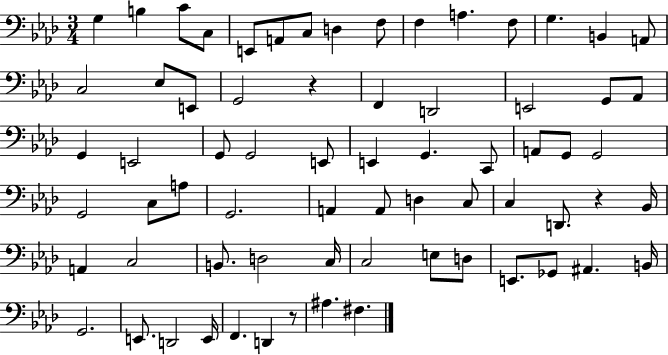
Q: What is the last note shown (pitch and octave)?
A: F#3